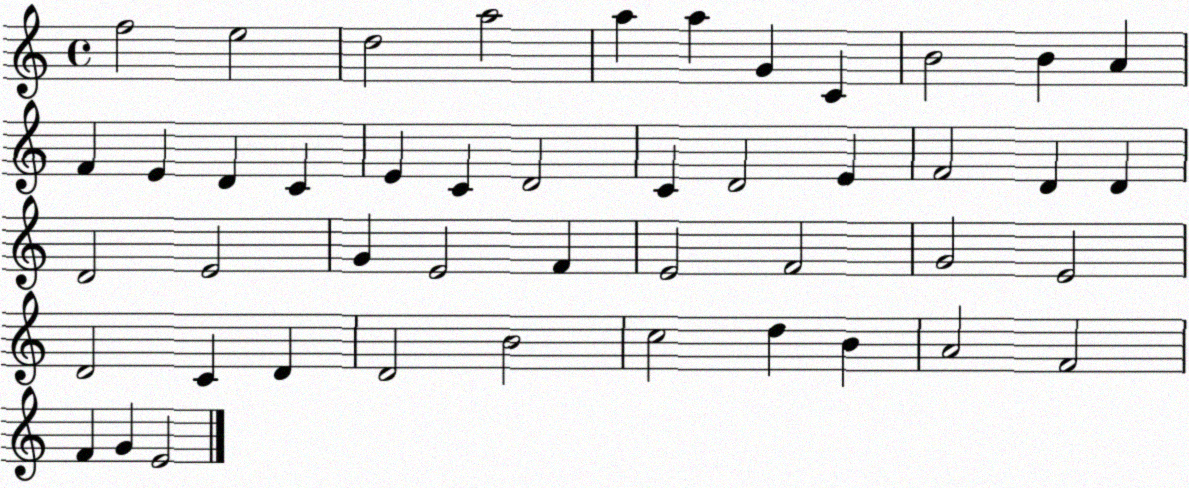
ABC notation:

X:1
T:
M:C
L:1/8
K:C
f4 e4 | d4 a4 | a2 a2 G2 C2 | B4 B2 A2 |
F2 E2 D2 C2 | E2 C2 D4 | C2 D4 E2 | F4 D2 D2 |
D4 E4 | G2 E4 F2 | E4 F4 | G4 E4 |
D4 C2 D2 | D4 B4 | c4 d2 B2 | A4 F4 |
F2 G2 E4 |]